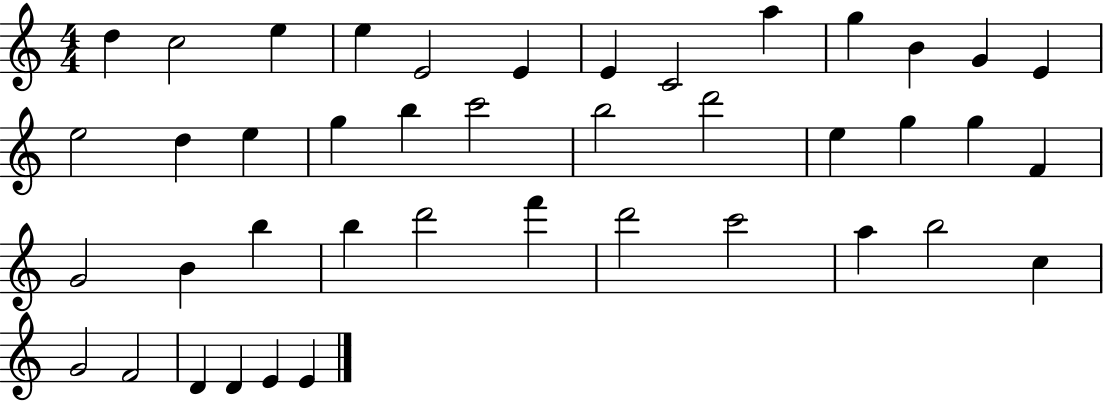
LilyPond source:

{
  \clef treble
  \numericTimeSignature
  \time 4/4
  \key c \major
  d''4 c''2 e''4 | e''4 e'2 e'4 | e'4 c'2 a''4 | g''4 b'4 g'4 e'4 | \break e''2 d''4 e''4 | g''4 b''4 c'''2 | b''2 d'''2 | e''4 g''4 g''4 f'4 | \break g'2 b'4 b''4 | b''4 d'''2 f'''4 | d'''2 c'''2 | a''4 b''2 c''4 | \break g'2 f'2 | d'4 d'4 e'4 e'4 | \bar "|."
}